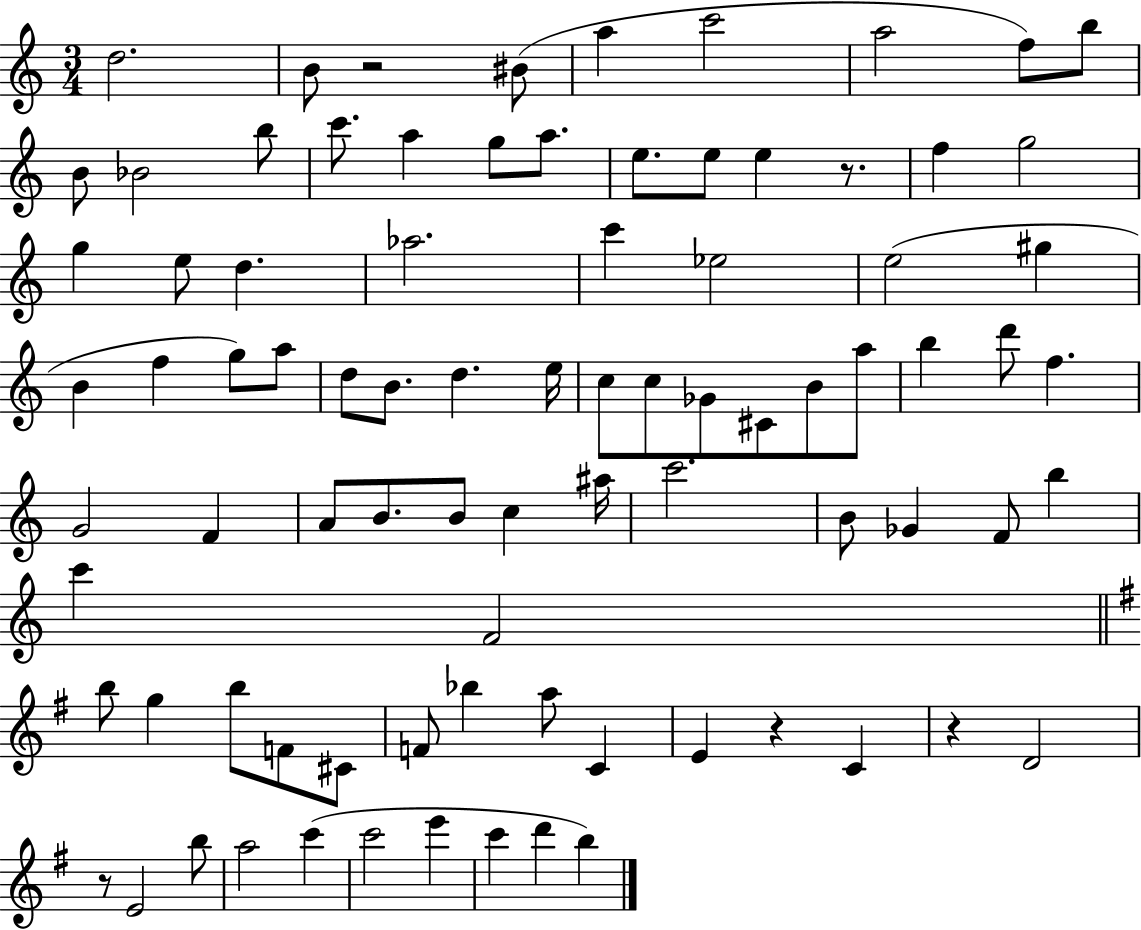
X:1
T:
M:3/4
L:1/8
K:C
d6 | B z4 (^B | a2 c'4 | a4 f) b |
B _B4 =b | c'3/2 a2 g a3/2 | e3/2 e e2 z3/2 | f2 g4 |
g2 e d3 | _a6 | c'2 _e4 | (e4 ^g2 |
B2 f2 g) a | d B3/2 d3 e/2 | c c _G ^C B a | b2 d' f3 |
G4 F2 | A B3/2 B c2 ^a/2 | c'6 | B _G2 F b2 |
c'2 F4 ||
K:Em
b g2 b =F ^C | =F _b2 a C2 | E2 z2 C2 | z2 D4 |
z E4 b | a4 (c'2 | c'4 e'2 | c'2 d'2 b2) |]